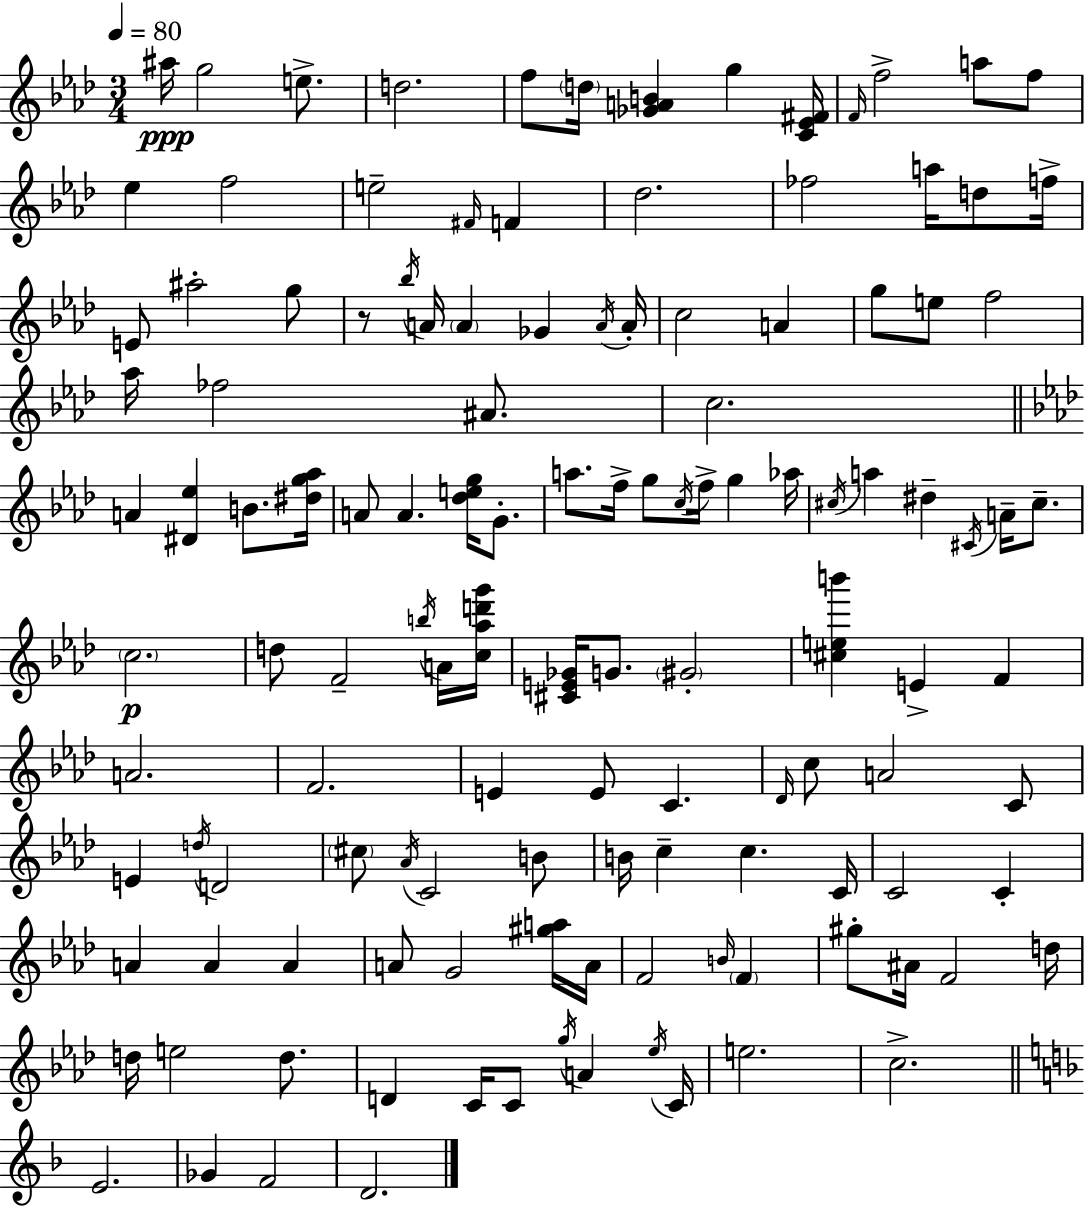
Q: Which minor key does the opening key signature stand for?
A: F minor